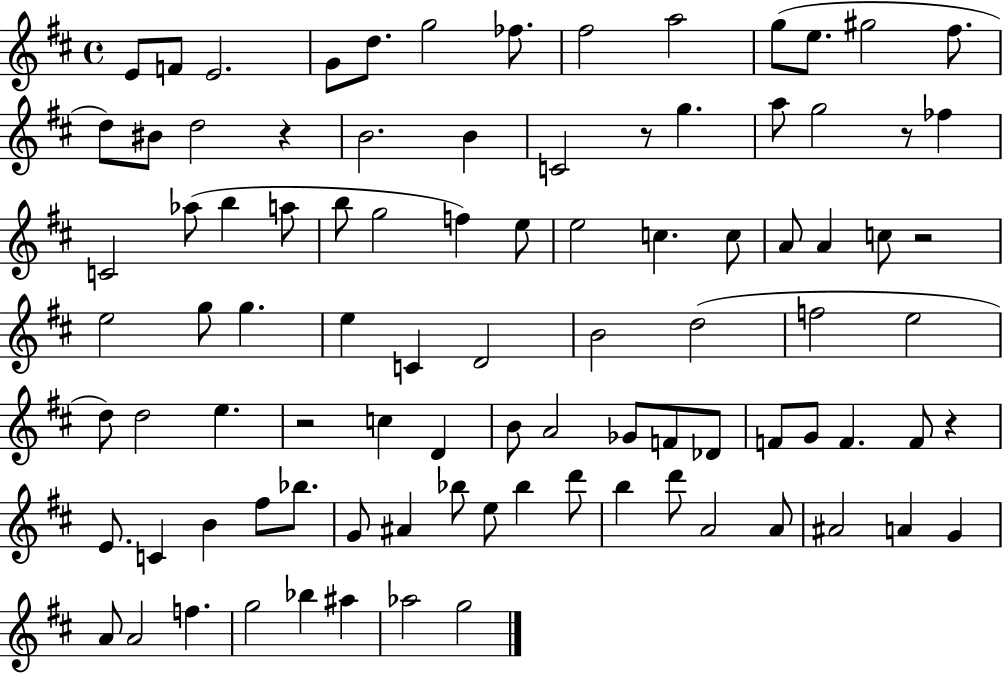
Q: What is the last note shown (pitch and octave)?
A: G5